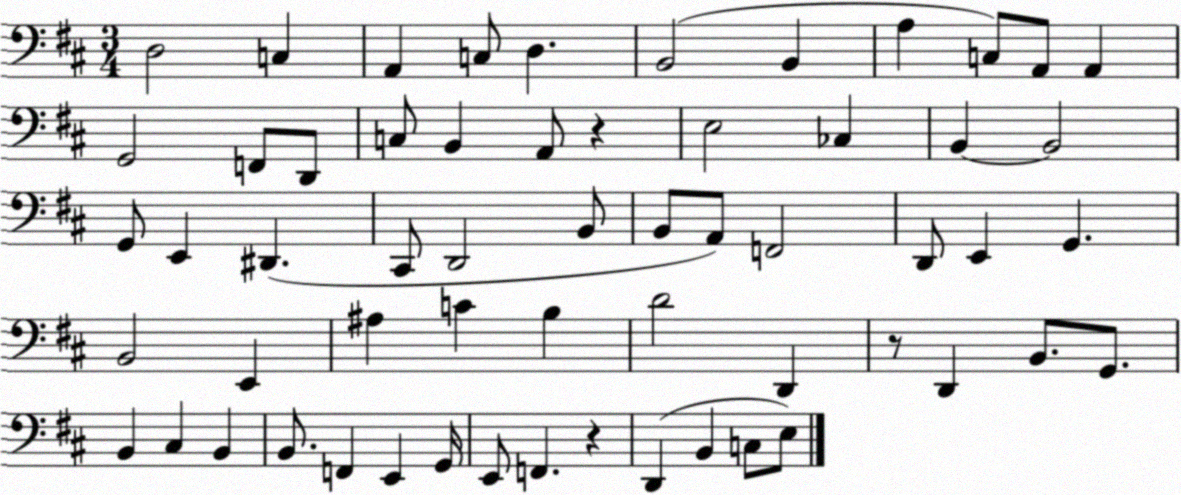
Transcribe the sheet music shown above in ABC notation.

X:1
T:
M:3/4
L:1/8
K:D clef=bass
D,4 =C,2 | A,,2 =C, D,3 | (B,,4 B,,2 | A,2 =C,) A,, A,,2 |
G,,4 =F,, D,, | =C, B,,2 A,, z2 | E,4 _C,2 | B,,2- B,,4 |
G,, E,,2 (^D,,3 | C,, D,,4 B,, | B,, A,,) =F,,4 | D,, E,,2 G,,3 |
B,,4 E,,2 | ^A,2 =C2 B,2 | D4 D,,2 | z D,,2 B,,3/2 G,,3/2 |
B,,2 C,2 B,,2 | B,,3/2 =F,,2 E,,2 G,,/2 | E,, =F,,3 z2 | (D,,2 B,,2 =C, E,) |]